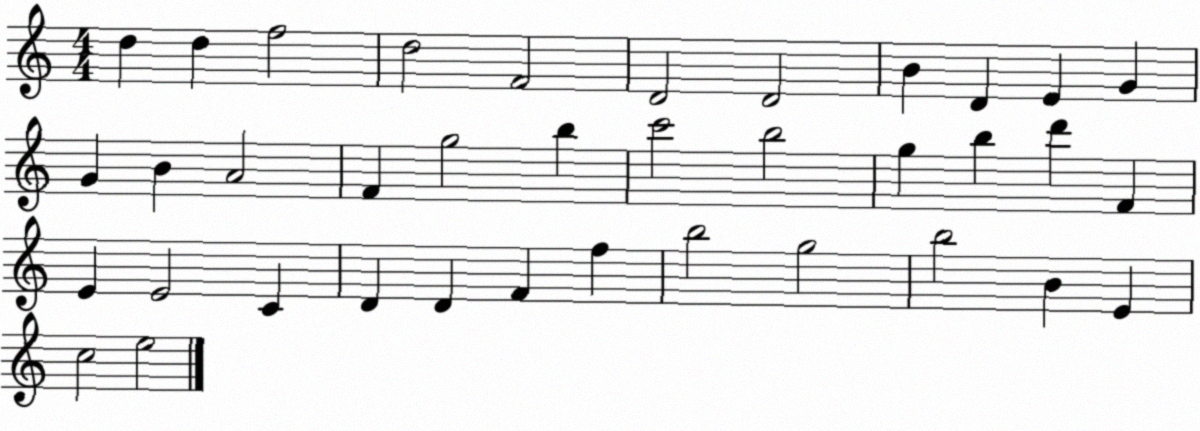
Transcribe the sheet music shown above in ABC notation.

X:1
T:
M:4/4
L:1/8
K:C
d2 d2 f4 | d4 F4 | D4 D4 | B2 D2 E2 G2 |
G2 B2 A4 | F2 g4 b2 | c'4 b4 | g2 b2 d'2 F2 |
E2 E4 C2 | D2 D2 F2 f2 | b4 g4 | b4 B2 E2 |
c4 e4 |]